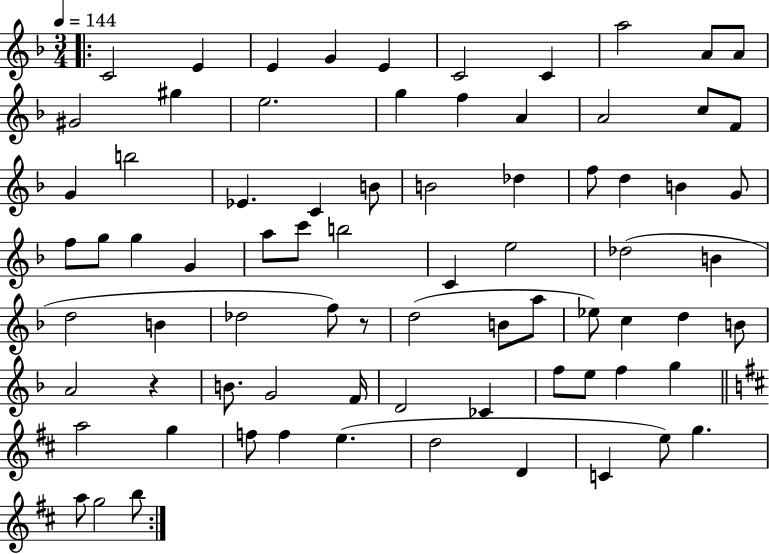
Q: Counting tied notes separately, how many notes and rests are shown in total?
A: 77